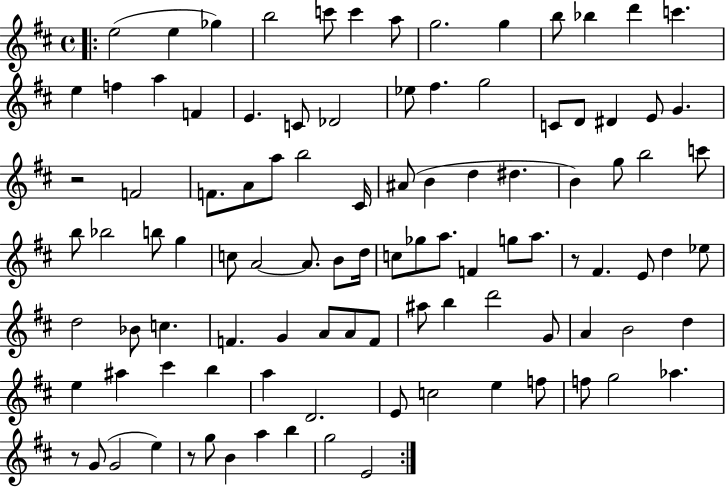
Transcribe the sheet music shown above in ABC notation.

X:1
T:
M:C
L:1/8
K:D
|: (e4 e2 _g2) | b4 =c' =c'2 a | g6 g2 | b _b2 d'2 =c'3 |
e2 =f2 a2 =F2 | E3 =C _D4 | _e f3 g4 | =C D ^D2 E G3 |
z4 =F4 | =F3/2 A a b4 C/2 | (^A B2 d2 ^d3 | B2) g b4 =c' |
b _b4 =b g2 | =c A4- A3/2 B d/2 | =c _g a3/2 =F2 =g a3/2 | z F3 E d2 _e |
d4 _B =c3 | =F3 G2 A A =F | ^a b2 d'4 G | A2 B4 d2 |
e2 ^a2 c'2 b2 | a2 D6 | E =c4 e2 =f | =f g4 _a3 |
z (G G4 e2) | z g B2 a2 b2 | g4 E4 :|